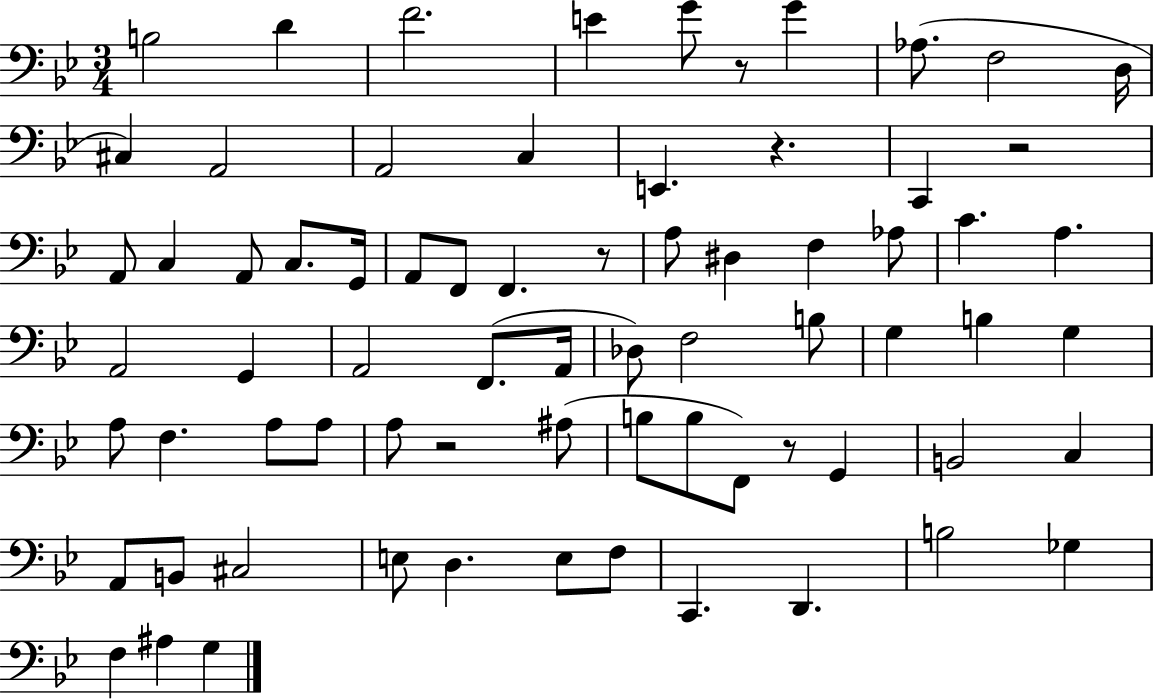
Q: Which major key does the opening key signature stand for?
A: Bb major